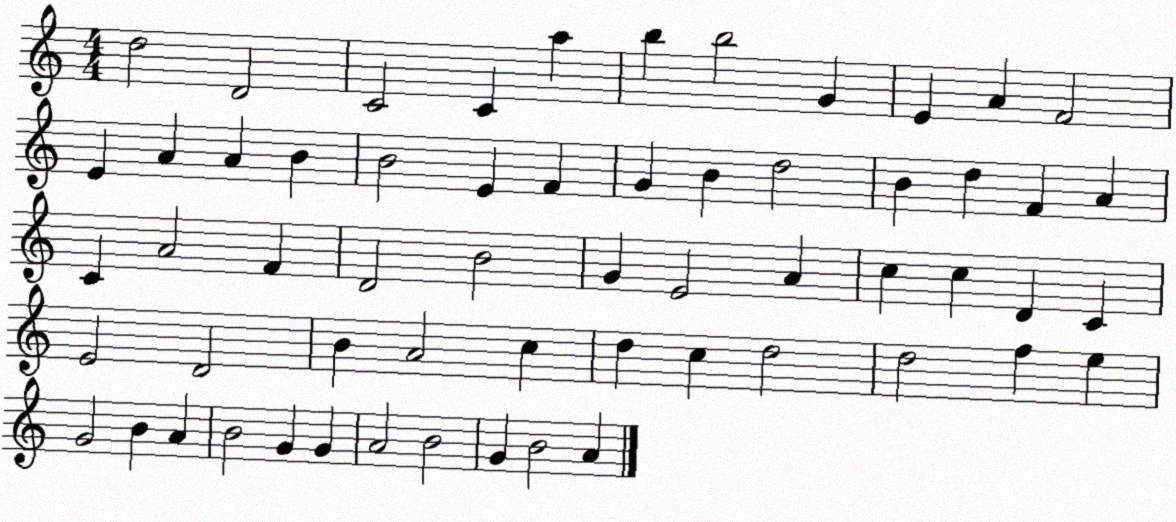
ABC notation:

X:1
T:
M:4/4
L:1/8
K:C
d4 D4 | C4 C2 a2 | b2 b4 G2 | E2 A2 F4 |
E2 A2 A2 B2 | B4 E2 F2 | G2 B2 d4 | B2 d2 F2 A2 |
C2 A4 F2 | D4 B4 | G2 E4 A2 | c2 c2 D2 C2 |
E4 D4 | B2 A4 c2 | d2 c2 d4 | d4 f2 e2 |
G4 B2 A2 | B4 G2 G2 | A4 B4 | G2 B4 A2 |]